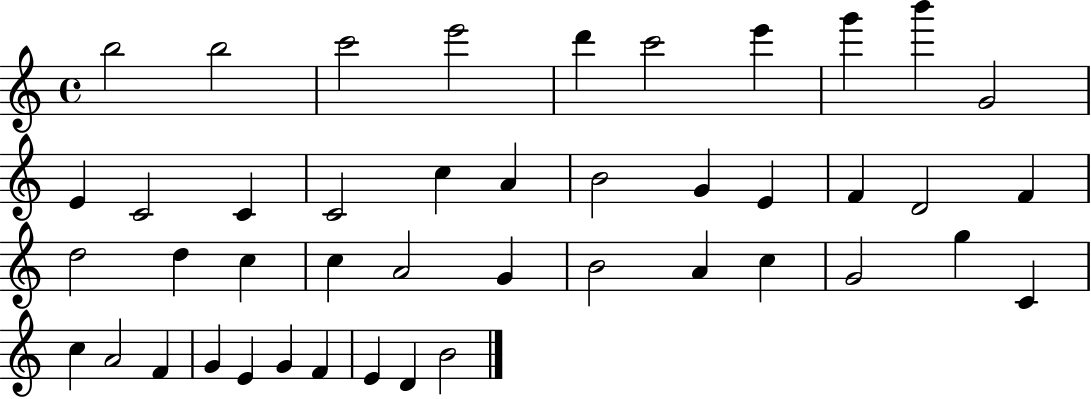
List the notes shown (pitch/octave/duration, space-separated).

B5/h B5/h C6/h E6/h D6/q C6/h E6/q G6/q B6/q G4/h E4/q C4/h C4/q C4/h C5/q A4/q B4/h G4/q E4/q F4/q D4/h F4/q D5/h D5/q C5/q C5/q A4/h G4/q B4/h A4/q C5/q G4/h G5/q C4/q C5/q A4/h F4/q G4/q E4/q G4/q F4/q E4/q D4/q B4/h